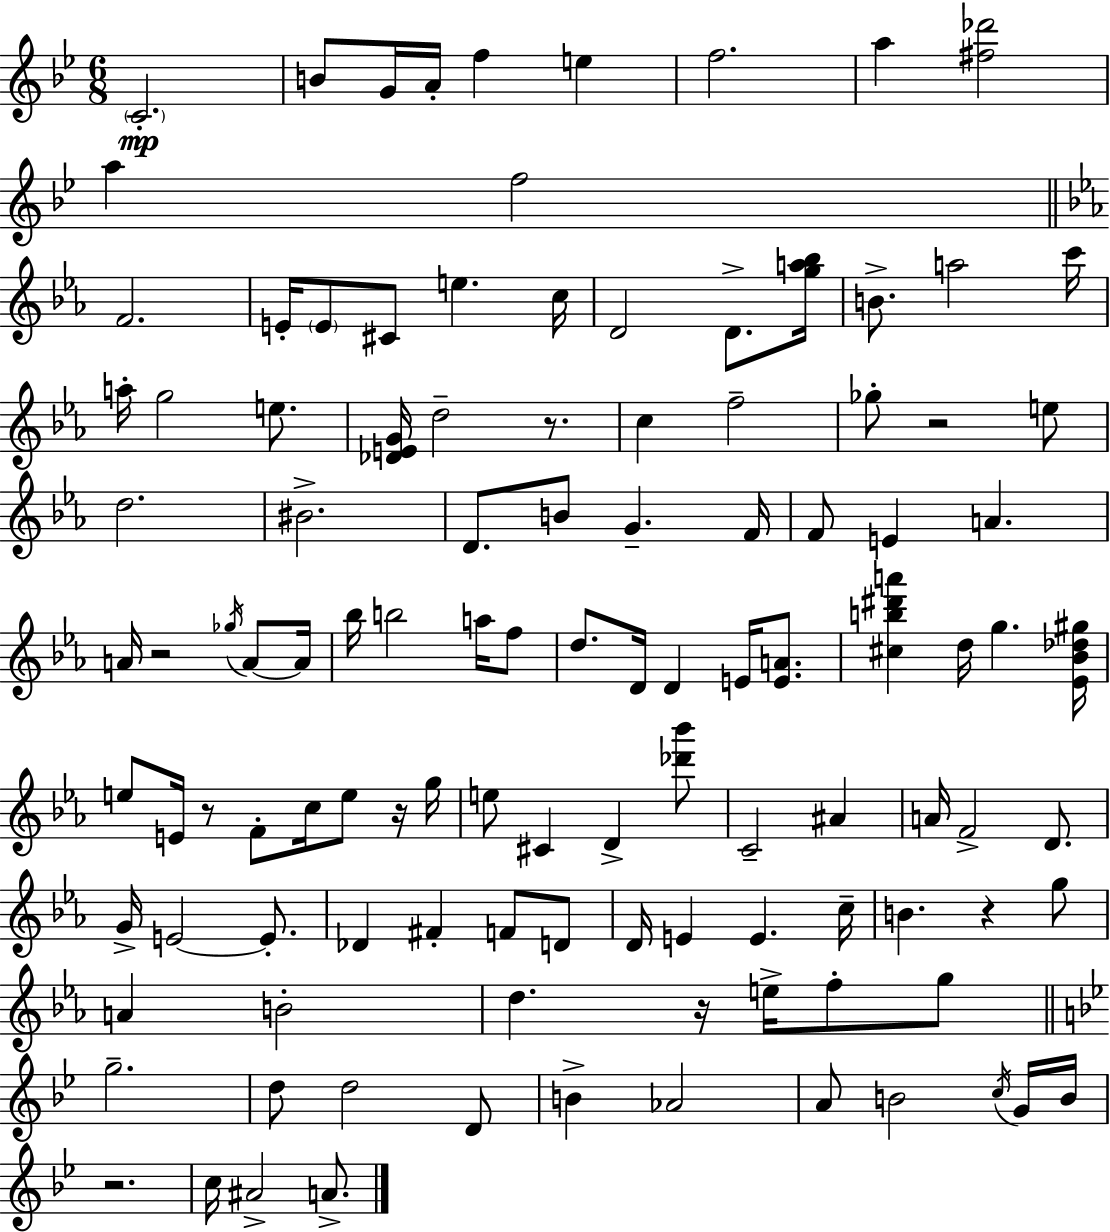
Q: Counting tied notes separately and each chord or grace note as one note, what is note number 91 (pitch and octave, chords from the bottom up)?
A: F5